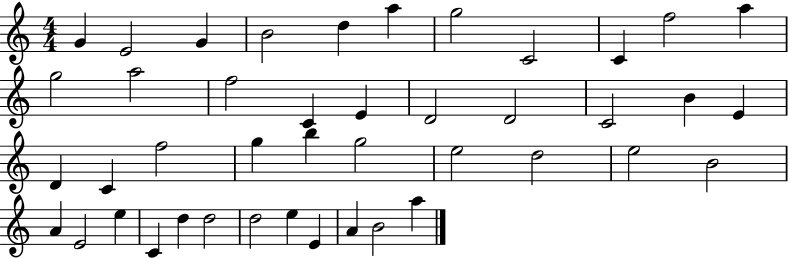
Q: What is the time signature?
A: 4/4